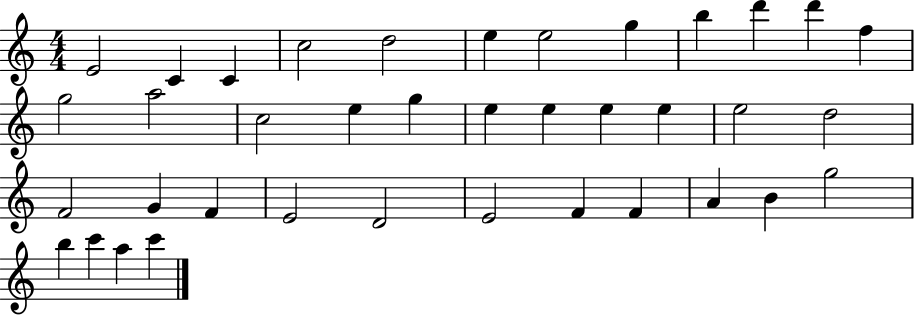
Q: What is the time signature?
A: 4/4